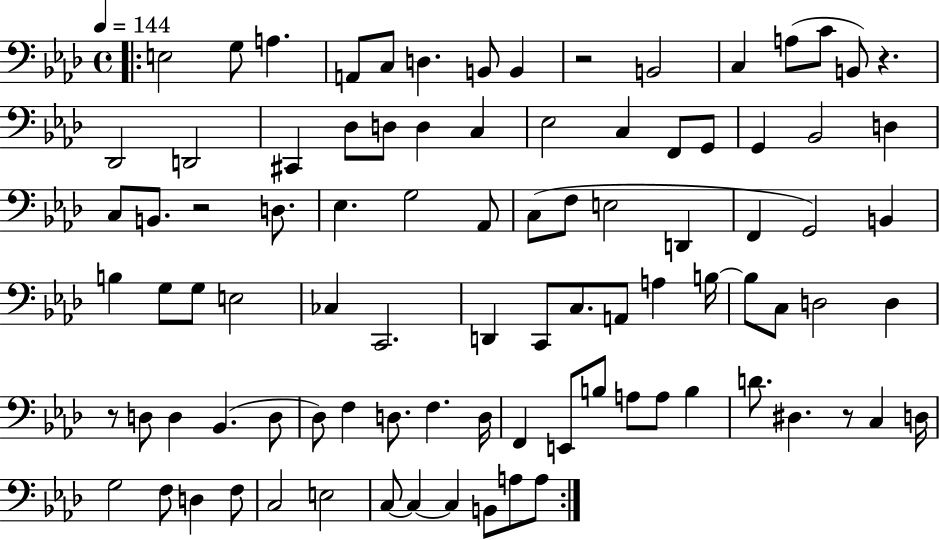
X:1
T:
M:C
L:1/8
Q:1/4=144
K:Ab clef=bass
|: =E,4 G, =A,3 | =A,, C, =D,3 =B,, =B,,2 | z4 =B,,4 | C,2 (=A, C =B,,) z3 |
D,,4 =D,,4 | ^C,,2 D, =D, =D,2 =C,2 | E,4 C,2 F,, G,, | G,,2 B,,4 =D,2 |
C, =B,,3/2 z4 =D,3/2 | E,3 G,4 A,, | (C, F, =E,4 =D,,2 | F,,2 G,,4) =B,,2 |
=B,2 G, G, =E,4 | _C,2 =C,,6 | =D,,2 C,, C,3/2 =A,, =A,2 =B,/2- | =B, C, =D,4 =D,2 |
z =D, =D,2 (B,,3 =D, | D,) F,2 =D,3/2 F,3 =D,/2 | F,,2 =E,, =B, =A, =A, =B,2 | =D3/2 ^D,3 z C,2 =D,/2 |
G,4 F, =D,2 F, | C,4 =E,4 | C,- C,2- C,2 =B,, =A, =A, :|